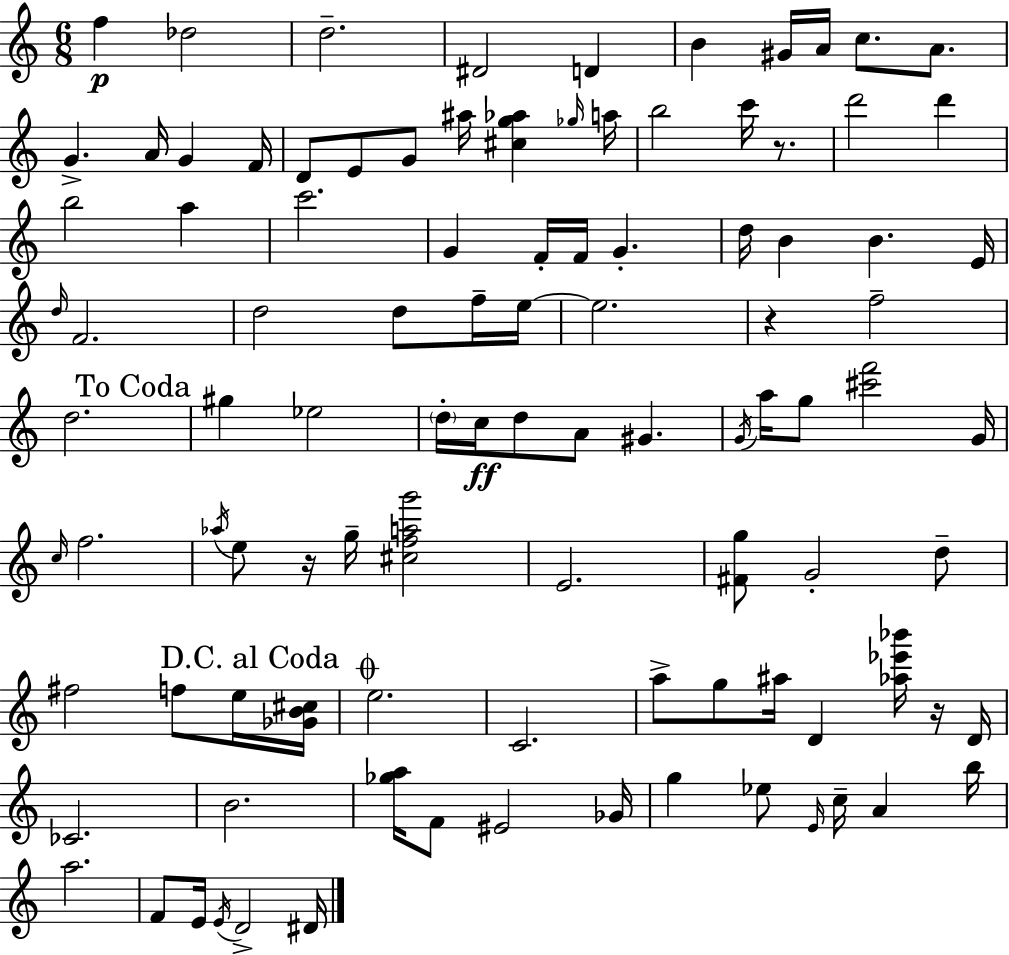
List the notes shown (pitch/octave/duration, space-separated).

F5/q Db5/h D5/h. D#4/h D4/q B4/q G#4/s A4/s C5/e. A4/e. G4/q. A4/s G4/q F4/s D4/e E4/e G4/e A#5/s [C#5,G5,Ab5]/q {Gb5/s} A5/s B5/h C6/s R/e. D6/h D6/q B5/h A5/q C6/h. G4/q F4/s F4/s G4/q. D5/s B4/q B4/q. E4/s {D5/s} F4/h. D5/h D5/e F5/s E5/s E5/h. R/q F5/h D5/h. G#5/q Eb5/h D5/s C5/s D5/e A4/e G#4/q. {G4/s} A5/s G5/e [C#6,F6]/h G4/s {C5/s} F5/h. {Ab5/s} E5/e R/s G5/s [C#5,F5,A5,G6]/h E4/h. [F#4,G5]/e G4/h D5/e F#5/h F5/e E5/s [Gb4,B4,C#5]/s E5/h. C4/h. A5/e G5/e A#5/s D4/q [Ab5,Eb6,Bb6]/s R/s D4/s Cb4/h. B4/h. [Gb5,A5]/s F4/e E#4/h Gb4/s G5/q Eb5/e {E4/s} C5/s A4/q B5/s A5/h. F4/e E4/s {E4/s} D4/h D#4/s